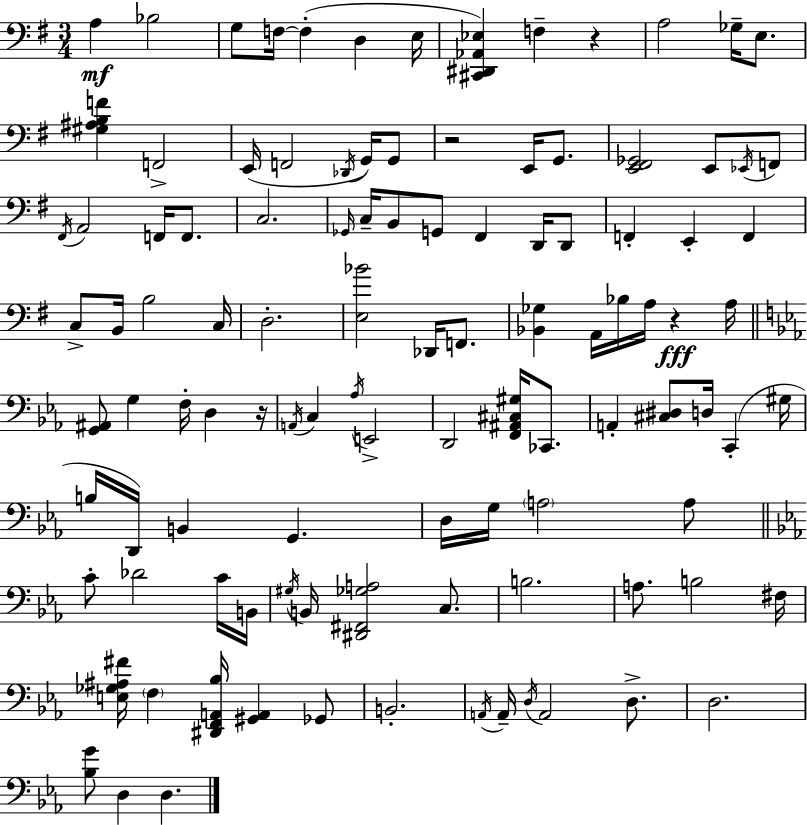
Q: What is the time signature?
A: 3/4